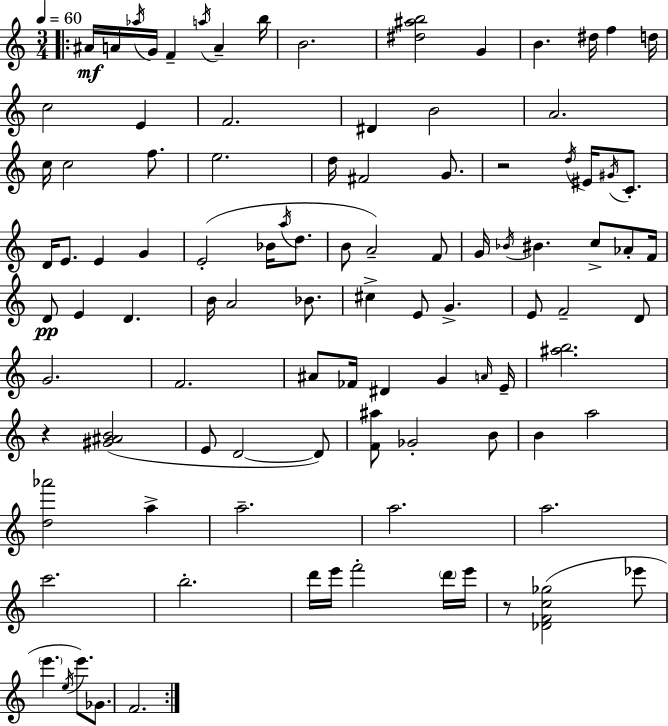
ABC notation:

X:1
T:
M:3/4
L:1/8
Q:1/4=60
K:Am
|: !mf!^A/2 =A/2 {/_a/2} G/2 !tenuto!F2 {/=a/2} !tenuto!=A2 b/2 | B6 | [^d^ab]4 G2 | B3 ^d/2 f2 =d/2 |
c4 E2 | F6 | ^D2 B4 | A6 |
c/2 c4 f3/2 | e6 | d/2 ^F4 G3/2 | z4 {/d/2} ^E/2 {/^G/2} .C3/2 |
D/2 E3/2 E2 G2 | (.E4 _B/2 {/a/2} d3/2 | B !tenuto!A4) F | G/2 {/_B/2} ^B3 !accent!c ._A F/2 |
!pp!D E2 D3 | B/2 A4 _B3/2 | !accent!^c2 E !accent!G3 | E !tenuto!F4 D |
G6 | F6 | ^A _F/2 ^D2 G2 {=A/2} !tenuto!E/2 | [^ab]6 |
z2 ([^G^AB]4 | E D4- D) | [F^a] ._G4 B | B2 a4 |
[d_a']4 !accent!=a2 | !tenuto!a6 | a6 | a6 |
c'6 | .b6 | d'/2 e'/2 .f'4 d'/2 e'/2 | z ([_DFc_g]4 _e' |
e'3 {/e/2} e'3/2) _G3/2 | F6 :|